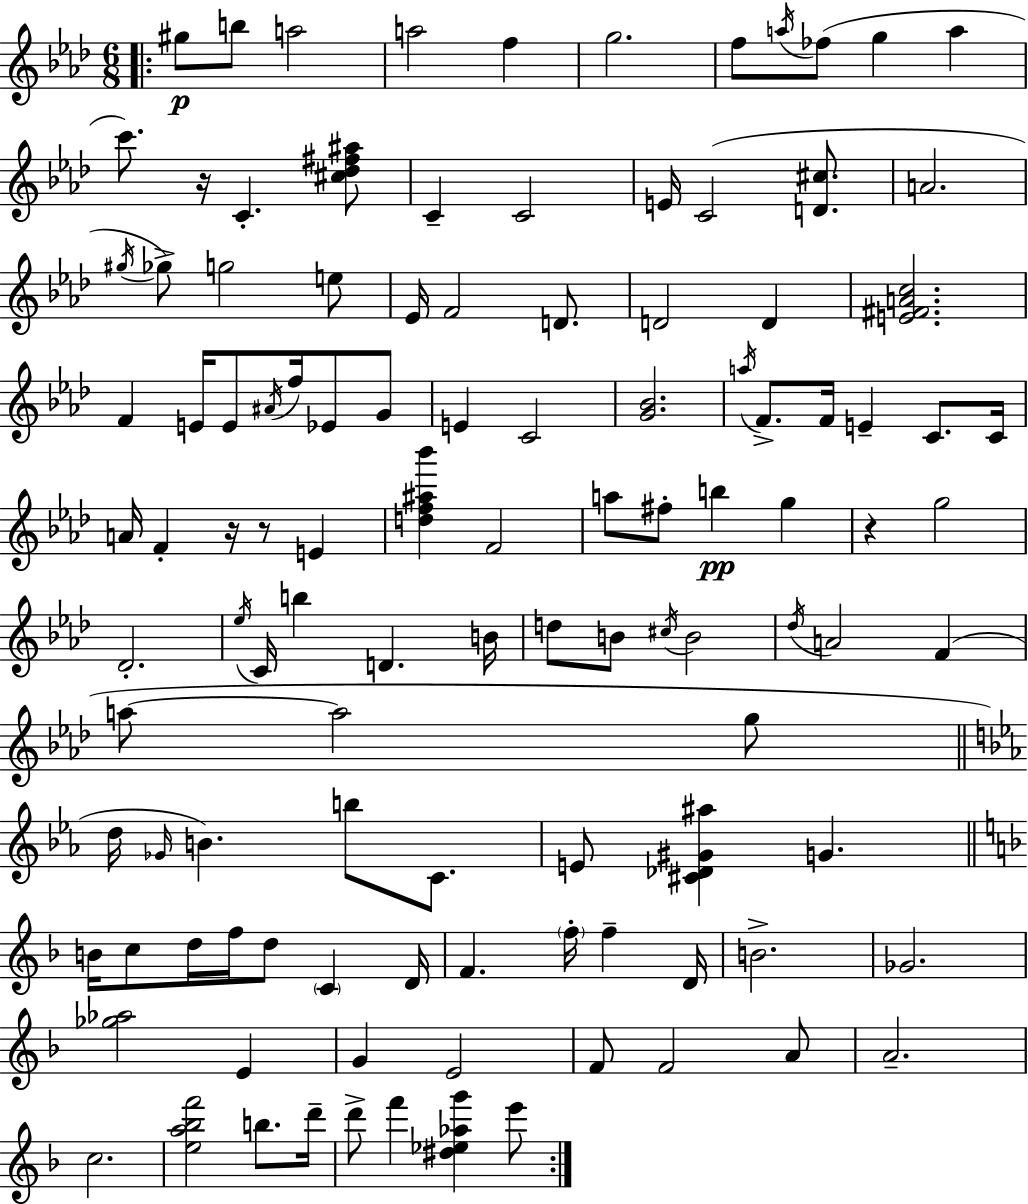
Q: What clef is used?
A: treble